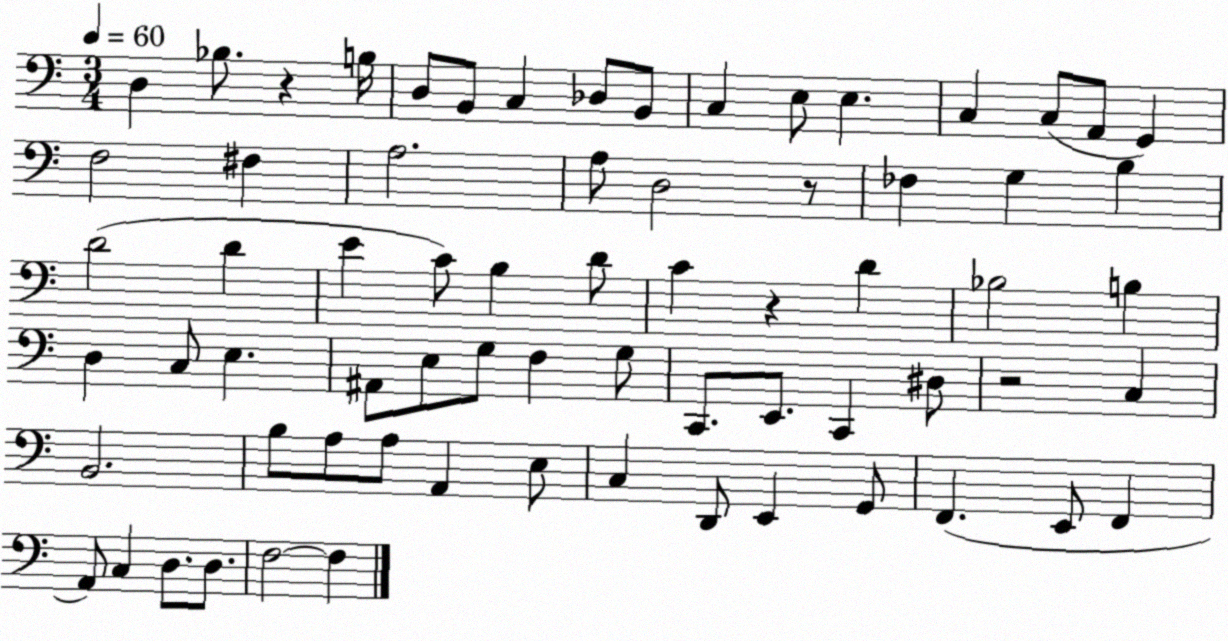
X:1
T:
M:3/4
L:1/8
Q:1/4=60
K:C clef=bass
D,2 _B,3/2 z2 =B,/2 | D, B,, C,2 _D, B,, | C,2 E, E,3 | C,2 (C, A,, G,,2) |
F,4 ^F,2 | A,6 | A, D,4 z | _F,2 G,2 B,2 |
(D4 D2 | E2 C) B,2 D | C2 z2 D2 | _B,4 =B,2 |
D,2 C, E,3 | ^A,, E, G, F,2 G, | C,,3/2 E,,3/2 C,,2 ^D, | z4 C,2 |
B,,6 | B, A, A, A,,2 E, | C,2 D,, E,,2 G,, | (F,,3 E,, F,,2 |
A,,) C,2 D,3/2 D,3/2 | F,4- F,2 |]